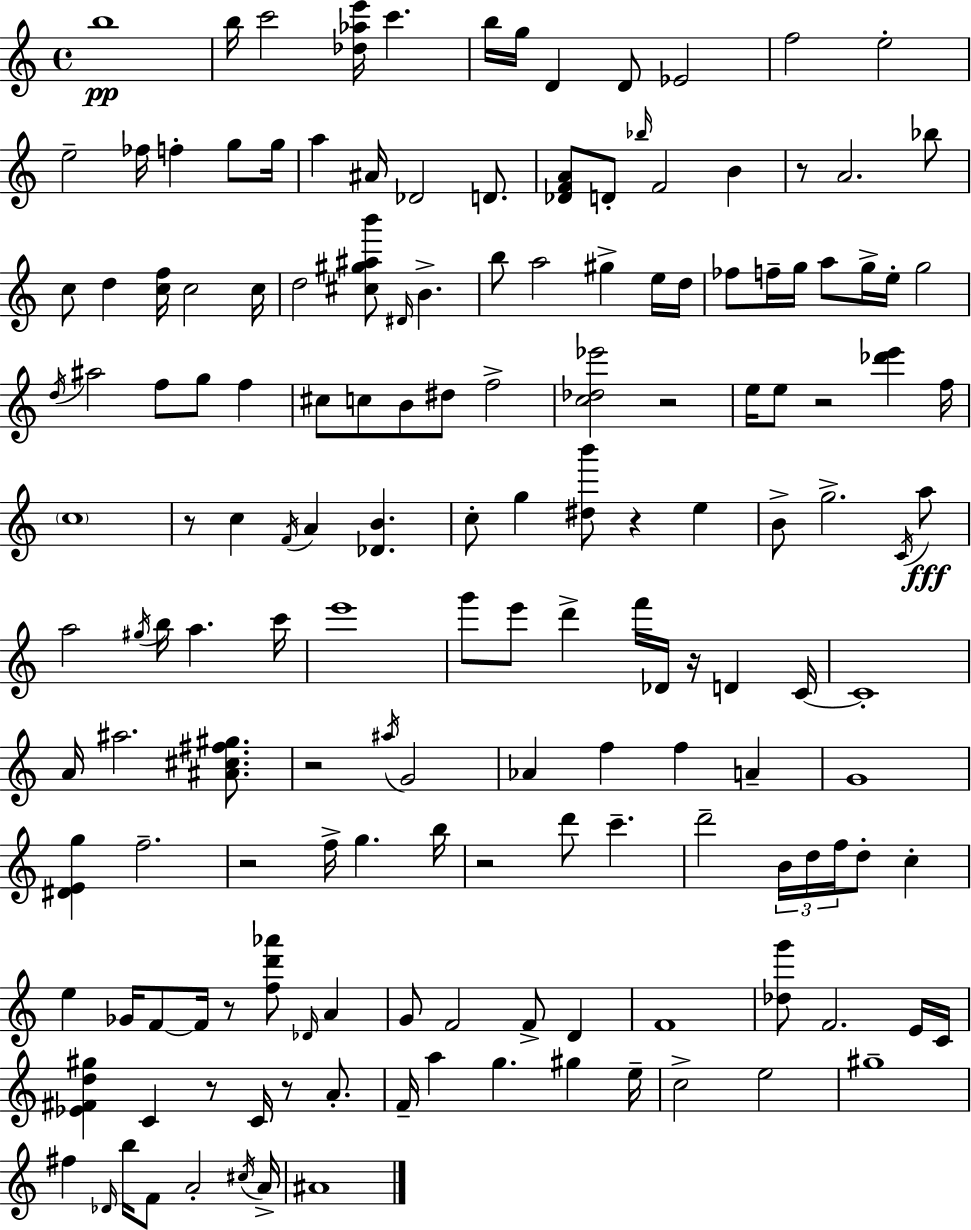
{
  \clef treble
  \time 4/4
  \defaultTimeSignature
  \key a \minor
  b''1\pp | b''16 c'''2 <des'' aes'' e'''>16 c'''4. | b''16 g''16 d'4 d'8 ees'2 | f''2 e''2-. | \break e''2-- fes''16 f''4-. g''8 g''16 | a''4 ais'16 des'2 d'8. | <des' f' a'>8 d'8-. \grace { bes''16 } f'2 b'4 | r8 a'2. bes''8 | \break c''8 d''4 <c'' f''>16 c''2 c''16 | d''2 <cis'' gis'' ais'' b'''>8 \grace { dis'16 } b'4.-> | b''8 a''2 gis''4-> e''16 d''16 | fes''8 f''16-- g''16 a''8 g''16-> e''16-. g''2 | \break \acciaccatura { d''16 } ais''2 f''8 g''8 f''4 | cis''8 c''8 b'8 dis''8 f''2-> | <c'' des'' ees'''>2 r2 | e''16 e''8 r2 <des''' e'''>4 f''16 | \break \parenthesize c''1 | r8 c''4 \acciaccatura { f'16 } a'4 <des' b'>4. | c''8-. g''4 <dis'' b'''>8 r4 e''4 | b'8-> g''2.-> \acciaccatura { c'16 } a''8\fff | \break a''2 \acciaccatura { gis''16 } b''16 a''4. c'''16 | e'''1 | g'''8 e'''8 d'''4-> f'''16 des'16 r16 d'4 c'16~ | c'1-. | \break a'16 ais''2. <ais' cis'' fis'' gis''>8. | r2 \acciaccatura { ais''16 } g'2 | aes'4 f''4 f''4 a'4-- | g'1 | \break <dis' e' g''>4 f''2.-- | r2 f''16-> g''4. b''16 | r2 d'''8 c'''4.-- | d'''2-- \tuplet 3/2 { b'16 d''16 f''16 } d''8-. c''4-. | \break e''4 ges'16 f'8~ f'16 r8 <f'' d''' aes'''>8 \grace { des'16 } a'4 | g'8 f'2 f'8-> d'4 | f'1 | <des'' g'''>8 f'2. e'16 c'16 | \break <ees' fis' d'' gis''>4 c'4 r8 c'16 r8 a'8.-. | f'16-- a''4 g''4. gis''4 e''16-- | c''2-> e''2 | gis''1-- | \break fis''4 \grace { des'16 } b''16 f'8 a'2-. \acciaccatura { cis''16 } a'16-> | ais'1 | \bar "|."
}